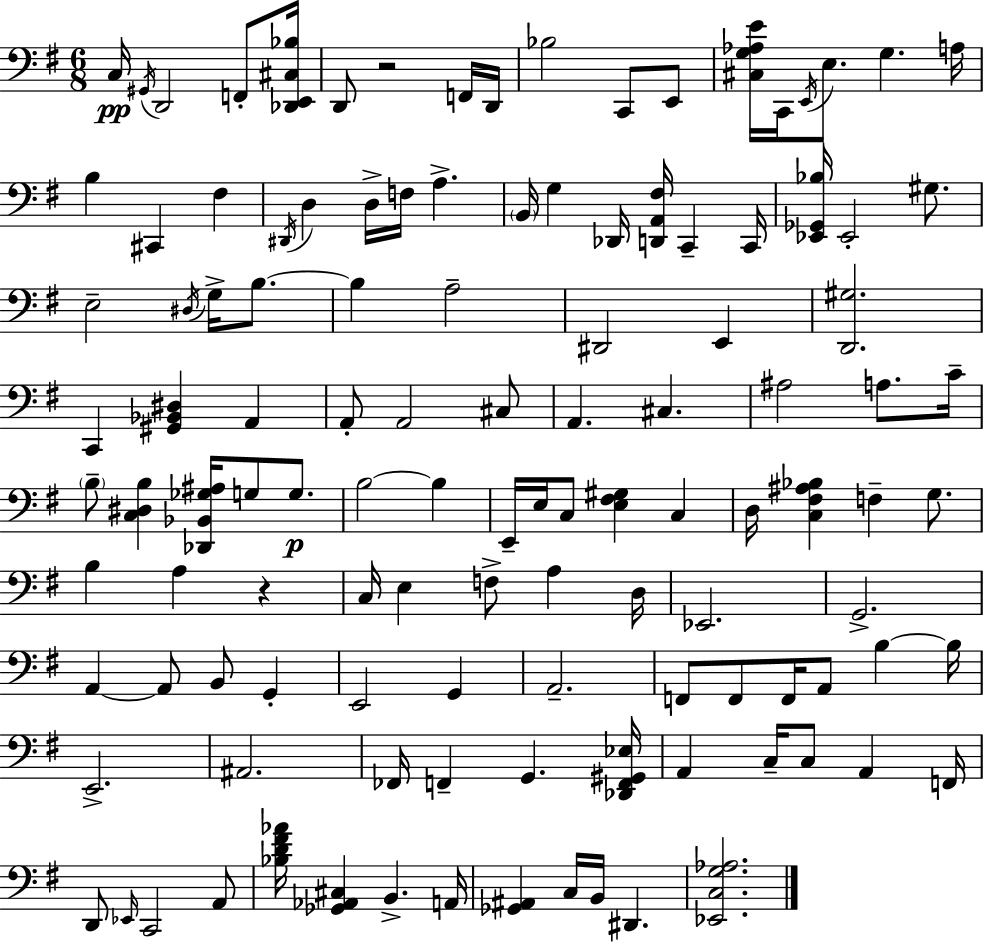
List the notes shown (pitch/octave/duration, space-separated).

C3/s {G#2/s} D2/h F2/e [Db2,E2,C#3,Bb3]/s D2/e R/h F2/s D2/s Bb3/h C2/e E2/e [C#3,G3,Ab3,E4]/s C2/s {E2/s} E3/e. G3/q. A3/s B3/q C#2/q F#3/q {D#2/s} D3/q D3/s F3/s A3/q. B2/s G3/q Db2/s [D2,A2,F#3]/s C2/q C2/s [Eb2,Gb2,Bb3]/s Eb2/h G#3/e. E3/h {D#3/s} G3/s B3/e. B3/q A3/h D#2/h E2/q [D2,G#3]/h. C2/q [G#2,Bb2,D#3]/q A2/q A2/e A2/h C#3/e A2/q. C#3/q. A#3/h A3/e. C4/s B3/e [C3,D#3,B3]/q [Db2,Bb2,Gb3,A#3]/s G3/e G3/e. B3/h B3/q E2/s E3/s C3/e [E3,F#3,G#3]/q C3/q D3/s [C3,F#3,A#3,Bb3]/q F3/q G3/e. B3/q A3/q R/q C3/s E3/q F3/e A3/q D3/s Eb2/h. G2/h. A2/q A2/e B2/e G2/q E2/h G2/q A2/h. F2/e F2/e F2/s A2/e B3/q B3/s E2/h. A#2/h. Fb2/s F2/q G2/q. [Db2,F2,G#2,Eb3]/s A2/q C3/s C3/e A2/q F2/s D2/e {Eb2/s} C2/h A2/e [Bb3,D4,F#4,Ab4]/s [Gb2,Ab2,C#3]/q B2/q. A2/s [Gb2,A#2]/q C3/s B2/s D#2/q. [Eb2,C3,G3,Ab3]/h.